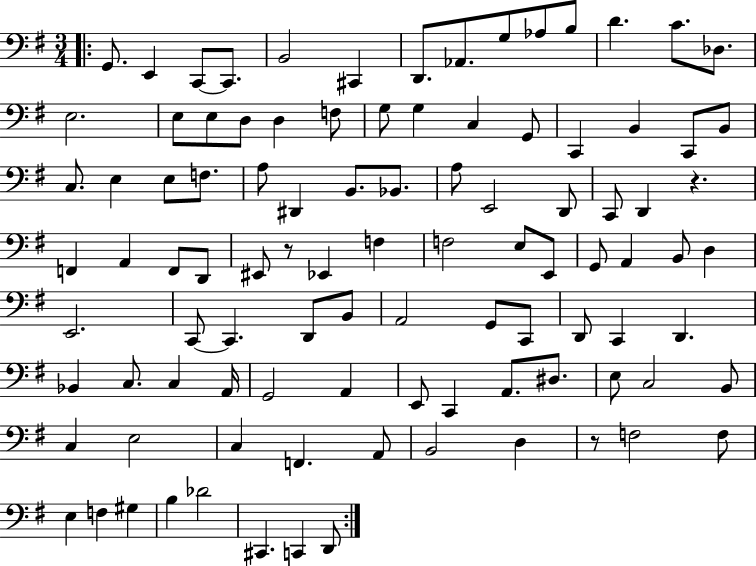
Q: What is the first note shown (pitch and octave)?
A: G2